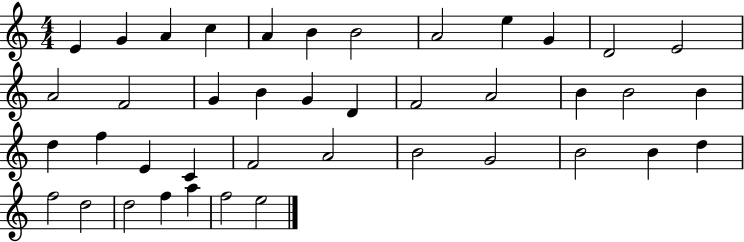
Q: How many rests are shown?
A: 0